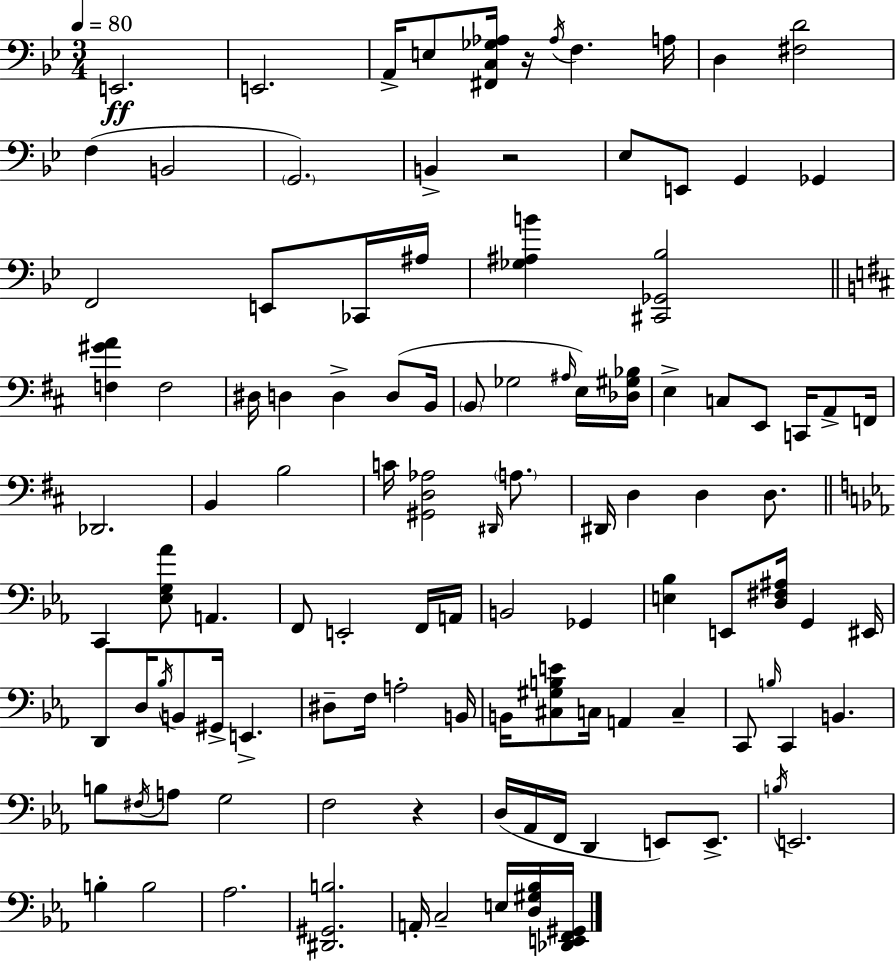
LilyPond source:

{
  \clef bass
  \numericTimeSignature
  \time 3/4
  \key bes \major
  \tempo 4 = 80
  e,2.\ff | e,2. | a,16-> e8 <fis, c ges aes>16 r16 \acciaccatura { aes16 } f4. a16 | d4 <fis d'>2 | \break f4( b,2 | \parenthesize g,2.) | b,4-> r2 | ees8 e,8 g,4 ges,4 | \break f,2 e,8 ces,16 ais16 | <ges ais b'>4 <cis, ges, bes>2 | \bar "||" \break \key d \major <f gis' a'>4 f2 | dis16 d4 d4-> d8( b,16 | \parenthesize b,8 ges2 \grace { ais16 }) e16 <des gis bes>16 | e4-> c8 e,8 c,16 a,8-> f,16 | \break des,2. | b,4 b2 | c'16 <gis, d aes>2 \grace { dis,16 } \parenthesize a8. | dis,16 d4 d4 d8. | \break \bar "||" \break \key ees \major c,4 <ees g aes'>8 a,4. | f,8 e,2-. f,16 a,16 | b,2 ges,4 | <e bes>4 e,8 <d fis ais>16 g,4 eis,16 | \break d,8 d16 \acciaccatura { bes16 } b,8 gis,16-> e,4.-> | dis8-- f16 a2-. b,16 | b,16 <cis gis b e'>8 c16 a,4 c4-- | c,8 \grace { b16 } c,4 b,4. | \break b8 \acciaccatura { fis16 } a8 g2 | f2 r4 | d16( aes,16 f,16 d,4 e,8) e,8.-> | \acciaccatura { b16 } e,2. | \break b4-. b2 | aes2. | <dis, gis, b>2. | a,16-. c2-- e16 <d gis bes>16 <des, e, f, gis,>16 | \break \bar "|."
}